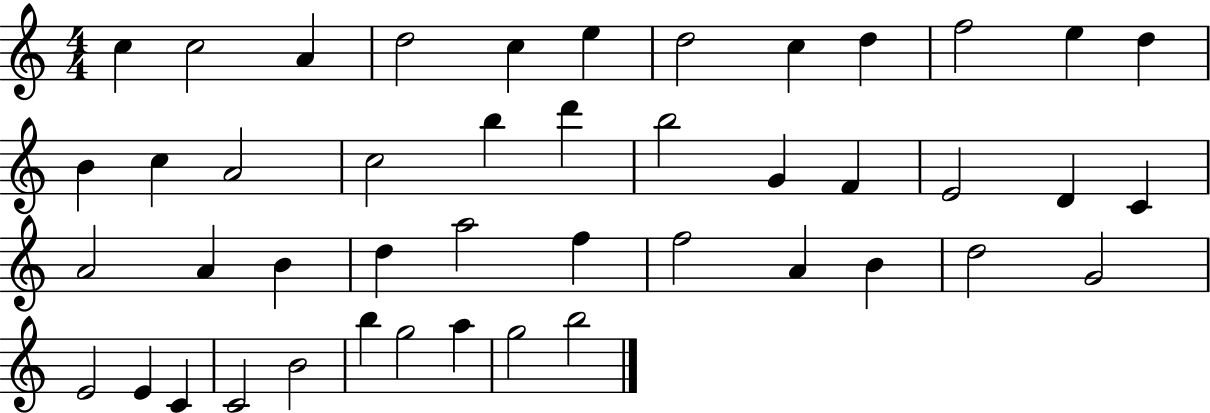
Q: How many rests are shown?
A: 0